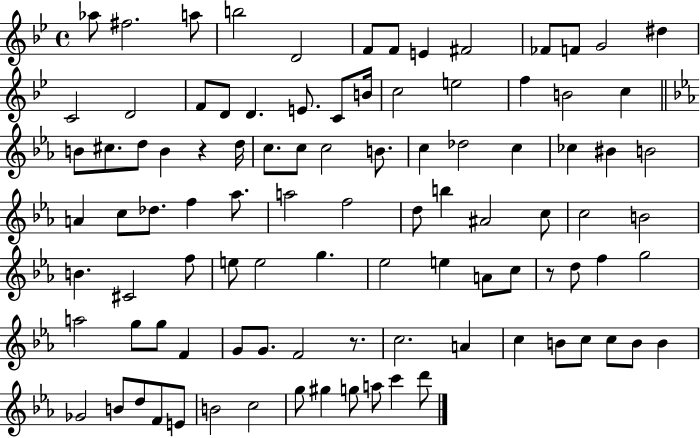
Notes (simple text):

Ab5/e F#5/h. A5/e B5/h D4/h F4/e F4/e E4/q F#4/h Fb4/e F4/e G4/h D#5/q C4/h D4/h F4/e D4/e D4/q. E4/e. C4/e B4/s C5/h E5/h F5/q B4/h C5/q B4/e C#5/e. D5/e B4/q R/q D5/s C5/e. C5/e C5/h B4/e. C5/q Db5/h C5/q Cb5/q B#4/q B4/h A4/q C5/e Db5/e. F5/q Ab5/e. A5/h F5/h D5/e B5/q A#4/h C5/e C5/h B4/h B4/q. C#4/h F5/e E5/e E5/h G5/q. Eb5/h E5/q A4/e C5/e R/e D5/e F5/q G5/h A5/h G5/e G5/e F4/q G4/e G4/e. F4/h R/e. C5/h. A4/q C5/q B4/e C5/e C5/e B4/e B4/q Gb4/h B4/e D5/e F4/e E4/e B4/h C5/h G5/e G#5/q G5/e A5/e C6/q D6/e